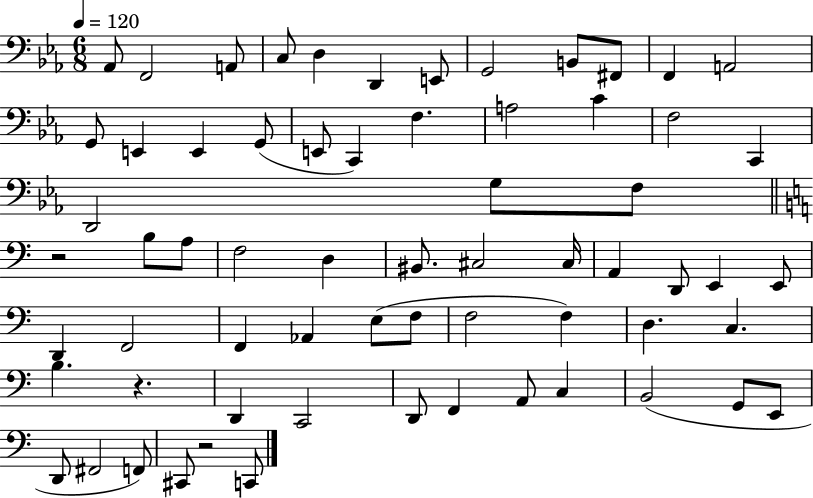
{
  \clef bass
  \numericTimeSignature
  \time 6/8
  \key ees \major
  \tempo 4 = 120
  aes,8 f,2 a,8 | c8 d4 d,4 e,8 | g,2 b,8 fis,8 | f,4 a,2 | \break g,8 e,4 e,4 g,8( | e,8 c,4) f4. | a2 c'4 | f2 c,4 | \break d,2 g8 f8 | \bar "||" \break \key a \minor r2 b8 a8 | f2 d4 | bis,8. cis2 cis16 | a,4 d,8 e,4 e,8 | \break d,4 f,2 | f,4 aes,4 e8( f8 | f2 f4) | d4. c4. | \break b4. r4. | d,4 c,2 | d,8 f,4 a,8 c4 | b,2( g,8 e,8 | \break d,8 fis,2 f,8) | cis,8 r2 c,8 | \bar "|."
}